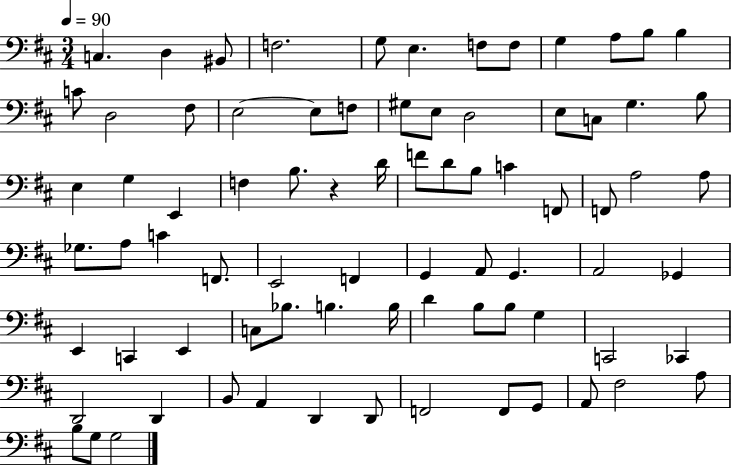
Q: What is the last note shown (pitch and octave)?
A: G3